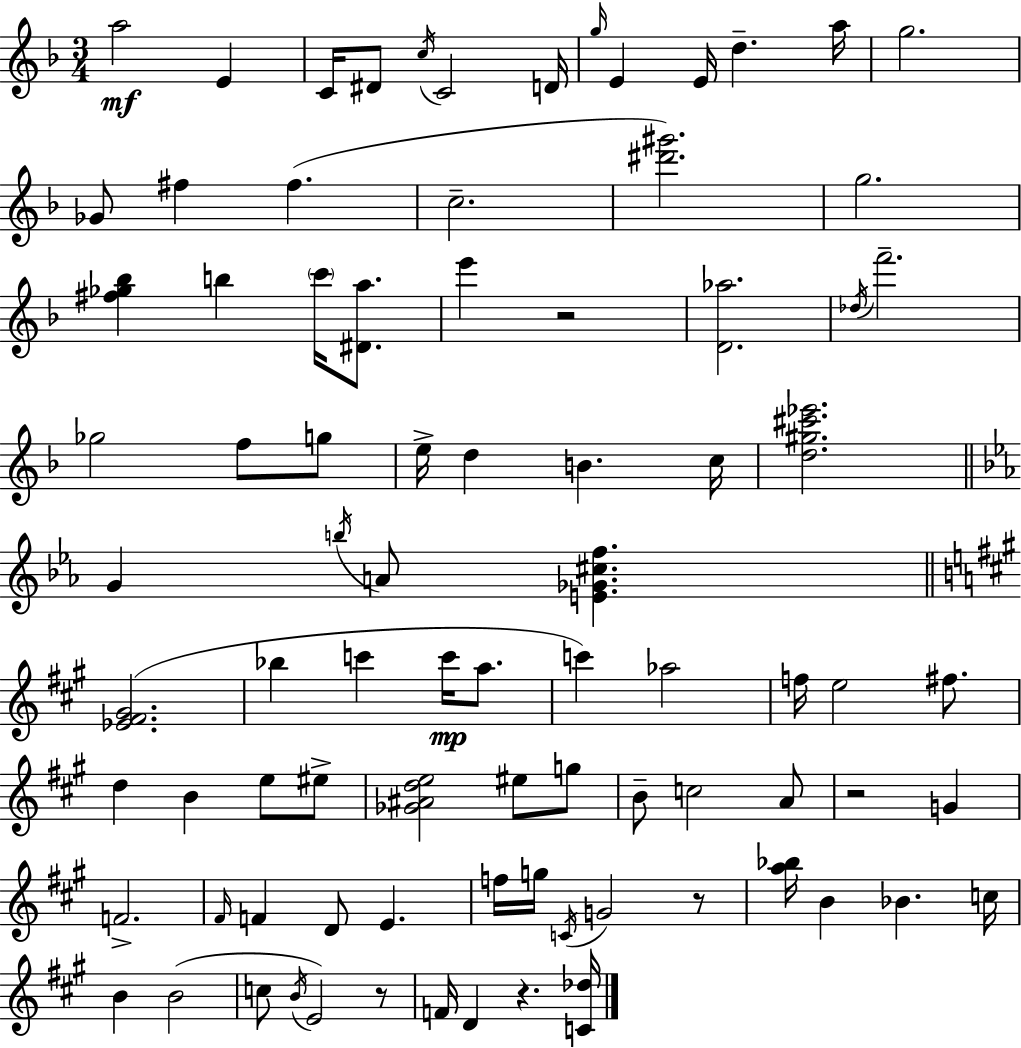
X:1
T:
M:3/4
L:1/8
K:Dm
!mf!a4 E2 | C/2 ^D {/c/2} C4 =D/2 | {g/2} E2 E/2 !tenuto!d3 a/2 | g6 |
_G ^f2 (^f3 | !tenuto!c6 | [^d'^g']6) | g6 |
[^f_gb]2 =b2 c'/2 [^Da]3/2 | e'2 z4 | [D_a]6 | {/_d/2} !tenuto!f'6 |
_g4 f =g | !accent!e/2 d2 =B3 c/2 | [d^g^c'_e']6 ||
K:Cm
G2 {/=b/2} =A [=E_G^cf]3 ||
K:A
([_EFG]6 | _b2 =c'2 !mp!=c'/2 a3/2 | =c'2) _a4 | =f/2 e4 ^f3/2 |
d2 B2 e !accent!^e | [_G^Ade]4 ^e =g | !tenuto!B =c4 A | z4 =G2 |
!accent!=F6 | {F/2} =F2 D E3 | =f/2 =g/2 {/=C/2} =G4 z | [a_b]/2 =B2 _B3 =c/2 |
B2 (B4 | =c {/B/2} E4) z | =F/2 D2 z3 [=C_d]/2 |]